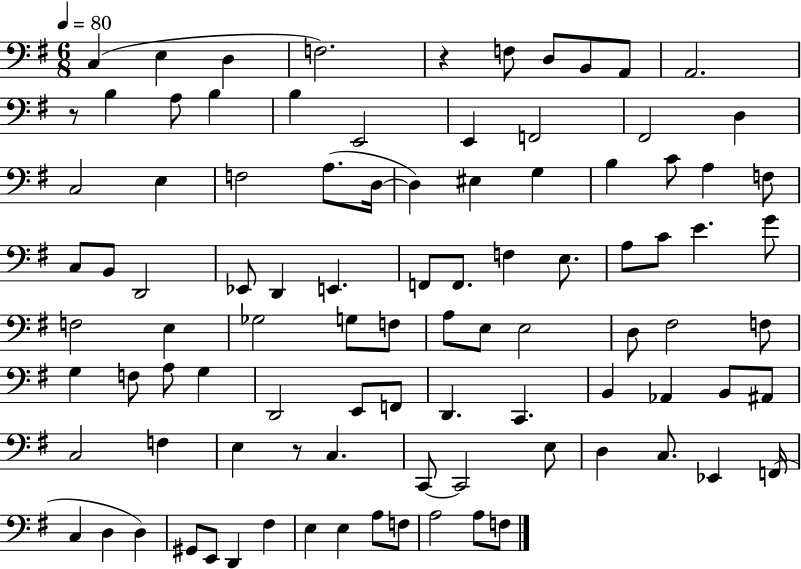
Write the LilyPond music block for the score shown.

{
  \clef bass
  \numericTimeSignature
  \time 6/8
  \key g \major
  \tempo 4 = 80
  c4( e4 d4 | f2.) | r4 f8 d8 b,8 a,8 | a,2. | \break r8 b4 a8 b4 | b4 e,2 | e,4 f,2 | fis,2 d4 | \break c2 e4 | f2 a8.( d16~ | d4) eis4 g4 | b4 c'8 a4 f8 | \break c8 b,8 d,2 | ees,8 d,4 e,4. | f,8 f,8. f4 e8. | a8 c'8 e'4. g'8 | \break f2 e4 | ges2 g8 f8 | a8 e8 e2 | d8 fis2 f8 | \break g4 f8 a8 g4 | d,2 e,8 f,8 | d,4. c,4. | b,4 aes,4 b,8 ais,8 | \break c2 f4 | e4 r8 c4. | c,8~ c,2 e8 | d4 c8. ees,4 f,16( | \break c4 d4 d4) | gis,8 e,8 d,4 fis4 | e4 e4 a8 f8 | a2 a8 f8 | \break \bar "|."
}